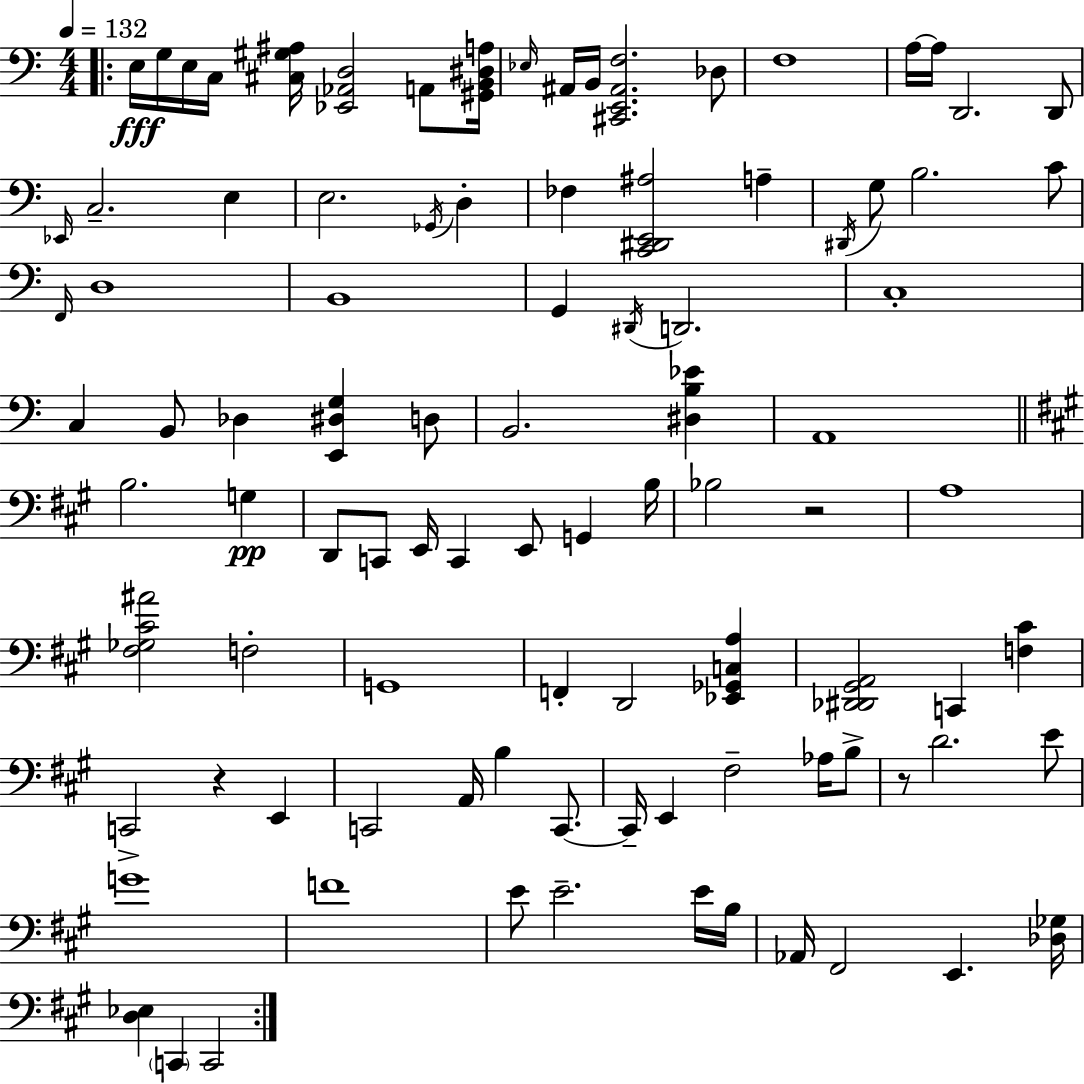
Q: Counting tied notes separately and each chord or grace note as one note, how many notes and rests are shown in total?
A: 95